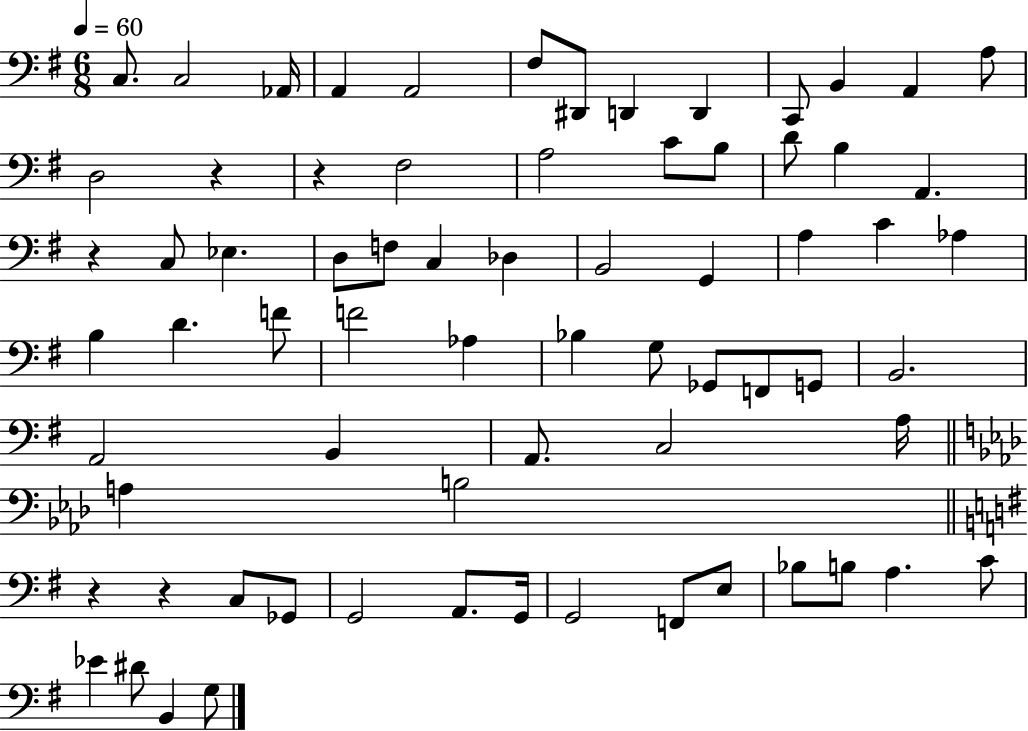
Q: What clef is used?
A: bass